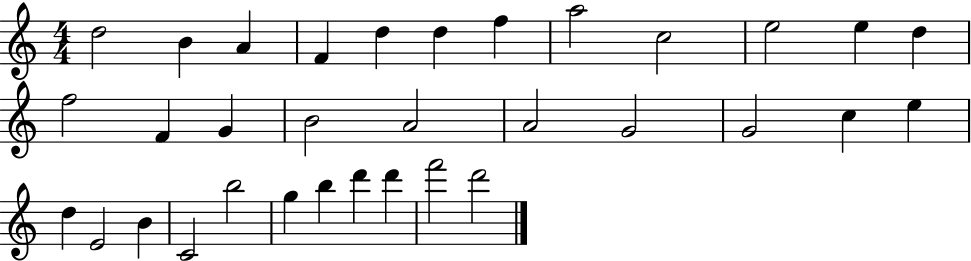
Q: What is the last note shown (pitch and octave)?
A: D6